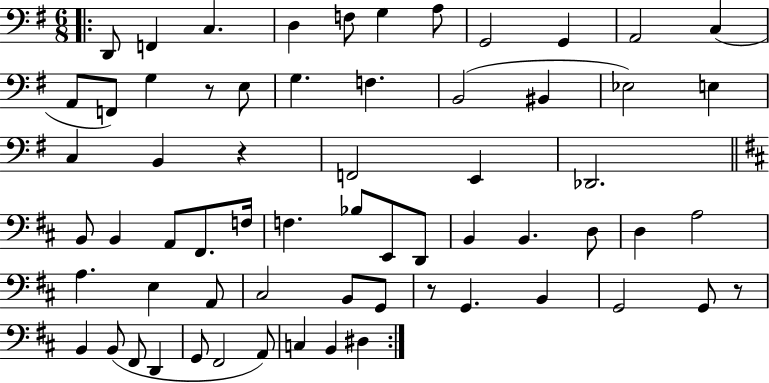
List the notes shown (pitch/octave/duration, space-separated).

D2/e F2/q C3/q. D3/q F3/e G3/q A3/e G2/h G2/q A2/h C3/q A2/e F2/e G3/q R/e E3/e G3/q. F3/q. B2/h B#2/q Eb3/h E3/q C3/q B2/q R/q F2/h E2/q Db2/h. B2/e B2/q A2/e F#2/e. F3/s F3/q. Bb3/e E2/e D2/e B2/q B2/q. D3/e D3/q A3/h A3/q. E3/q A2/e C#3/h B2/e G2/e R/e G2/q. B2/q G2/h G2/e R/e B2/q B2/e F#2/e D2/q G2/e F#2/h A2/e C3/q B2/q D#3/q